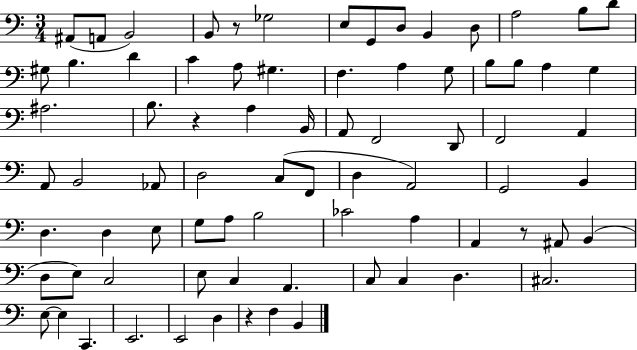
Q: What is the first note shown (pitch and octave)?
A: A#2